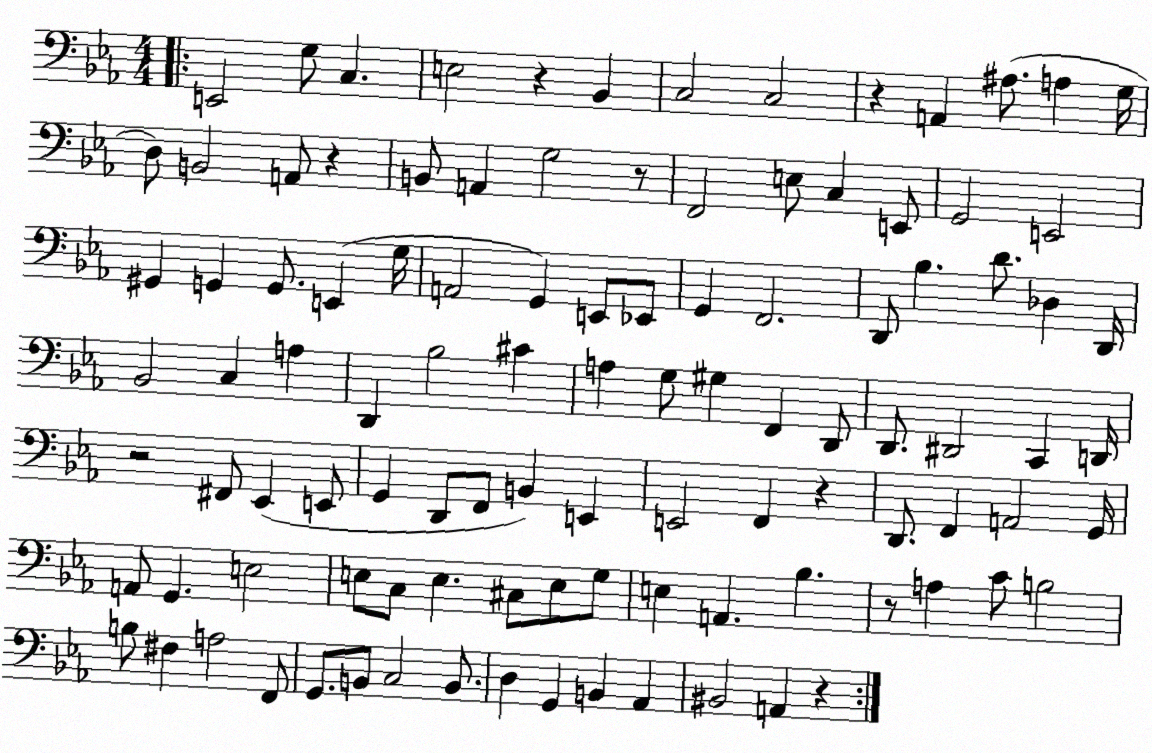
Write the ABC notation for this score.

X:1
T:
M:4/4
L:1/8
K:Eb clef=bass
|: =E,,4 G, C,3 | =E,4 z2 B,,2 | C,4 C,4 | z2 =A,,2 (^A,3/2 =A,2 G,/2 |
D,) =B,,4 =A,, z2 | =B,, =A,,2 G,4 z | F,,4 =E, C,2 =E,, | G,,4 =E,,4 |
^G,,2 =G,,2 =G,,3/2 (=E,,2 =G,/2 | =A,,4 G,,2) =E,, _E,, | G,,2 F,,6 | D,, B,3 D3/2 _D,2 =D,,/2 |
B,,4 C,2 =A,2 | D,,2 B,4 ^C2 | =A,2 G, ^G,2 F,,2 D,, | D,,3/2 ^D,,4 C,,2 =D,,/2 |
z4 ^F,, (E,,2 =E,, | G,,2 D,, F,, =B,,2) =E,,2 | =E,,4 F,,2 z2 | D,,3/2 F,,2 =A,,4 G,,/2 |
=A,, G,,3 =E,4 | =E, C, =E,3 ^C, =E, G, | =E,2 =A,,3 B,3 | z =A,2 C =B,4 |
=B, ^F,2 =A,4 =F,, | G,,3/2 =B,, C,4 =B,,3/2 | D,2 G,,2 =B,,2 A,,2 | ^B,,4 =A,,2 z2 :|